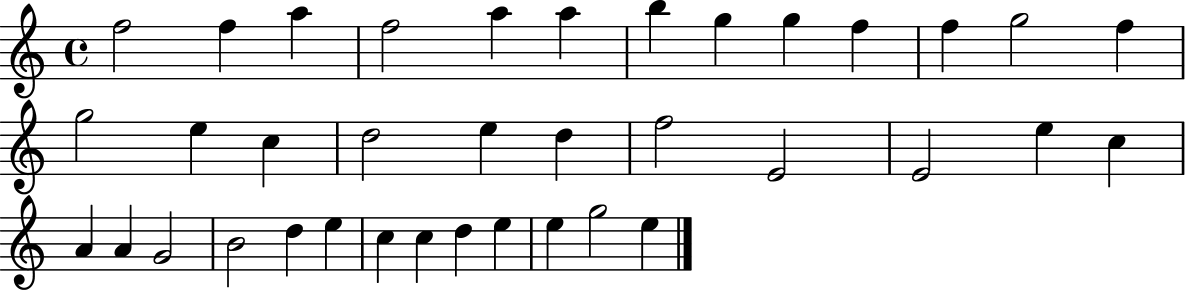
F5/h F5/q A5/q F5/h A5/q A5/q B5/q G5/q G5/q F5/q F5/q G5/h F5/q G5/h E5/q C5/q D5/h E5/q D5/q F5/h E4/h E4/h E5/q C5/q A4/q A4/q G4/h B4/h D5/q E5/q C5/q C5/q D5/q E5/q E5/q G5/h E5/q